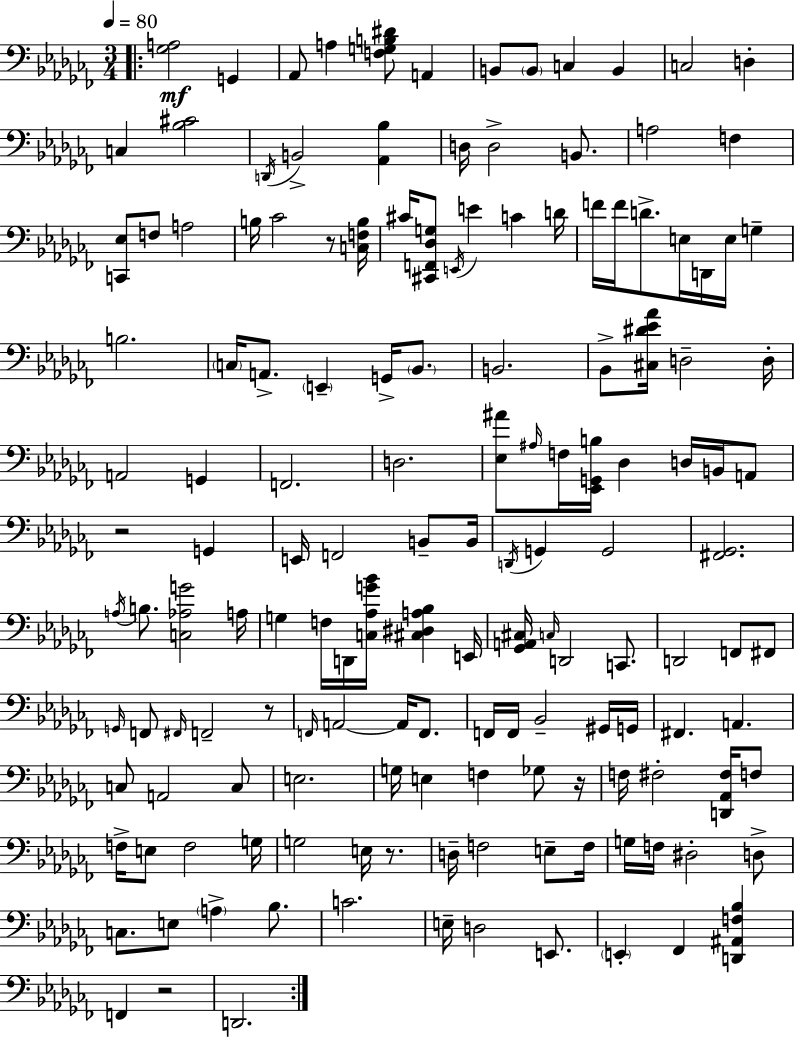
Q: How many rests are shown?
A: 6